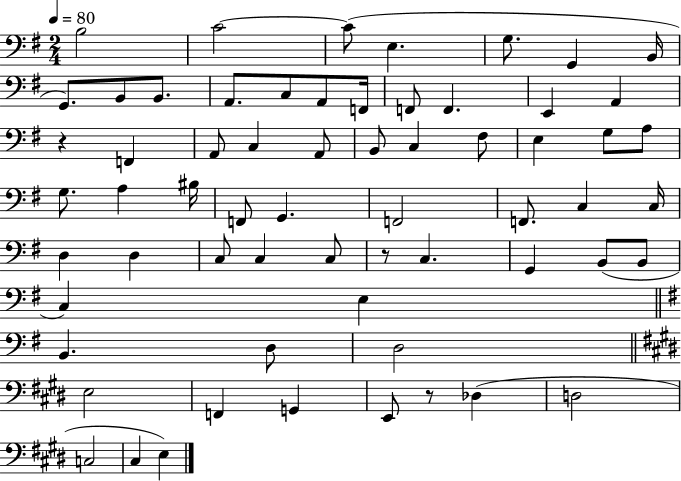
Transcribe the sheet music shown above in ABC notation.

X:1
T:
M:2/4
L:1/8
Q:1/4=80
K:G clef=bass
B,4 | C4- | (C E,3 | G,3/2 G,,2 B,,/2 |
G,,3/2) B,, B,,3/2 | A,,3/2 C, A,, =F,,/2 | =F,, =F,,3 | E,,2 A,,2 |
z2 =F,,2 | A,, C,2 A,, | B,, C,2 F, | E,2 G, A, |
G,3/2 A,2 ^B,/2 | =F,, G,,3 | =F,,4 | =F,,3/2 C,2 C,/2 |
D,2 D,2 | C, C,2 C, | z C,3 | G,,2 (B,, B,, |
C,2) E,2 ||
K:G clef=bass
B,,3 D, | D,4 ||
K:E clef=bass
E,4 | =F,,2 =G,,2 | E,, z (_D,2 | =D,4 |
=C,4 | C,2 E,2) |]